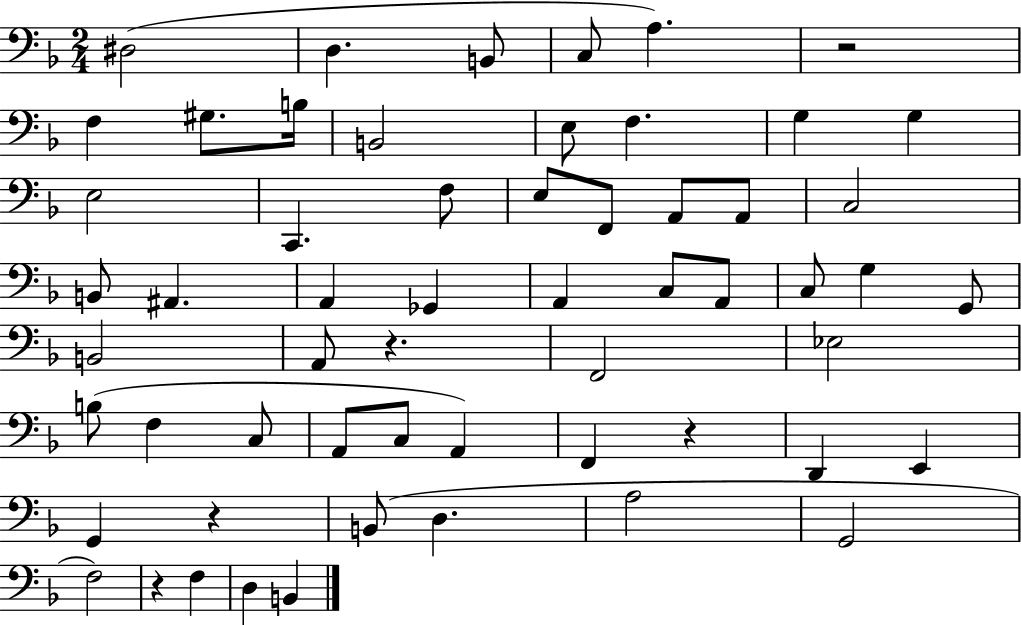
D#3/h D3/q. B2/e C3/e A3/q. R/h F3/q G#3/e. B3/s B2/h E3/e F3/q. G3/q G3/q E3/h C2/q. F3/e E3/e F2/e A2/e A2/e C3/h B2/e A#2/q. A2/q Gb2/q A2/q C3/e A2/e C3/e G3/q G2/e B2/h A2/e R/q. F2/h Eb3/h B3/e F3/q C3/e A2/e C3/e A2/q F2/q R/q D2/q E2/q G2/q R/q B2/e D3/q. A3/h G2/h F3/h R/q F3/q D3/q B2/q